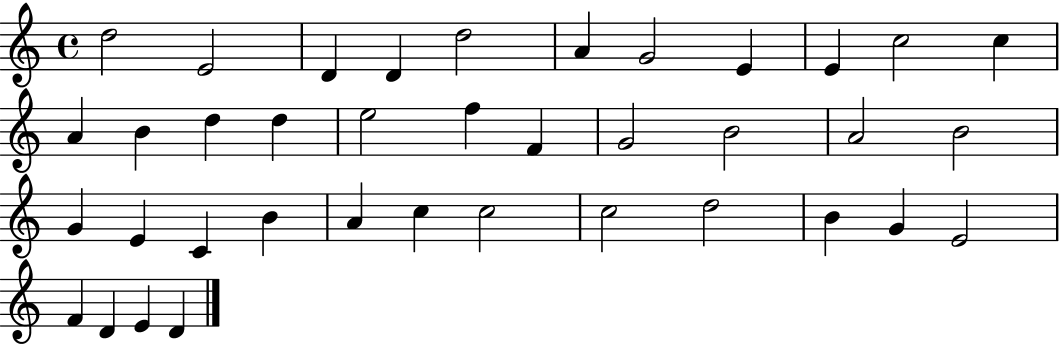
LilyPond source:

{
  \clef treble
  \time 4/4
  \defaultTimeSignature
  \key c \major
  d''2 e'2 | d'4 d'4 d''2 | a'4 g'2 e'4 | e'4 c''2 c''4 | \break a'4 b'4 d''4 d''4 | e''2 f''4 f'4 | g'2 b'2 | a'2 b'2 | \break g'4 e'4 c'4 b'4 | a'4 c''4 c''2 | c''2 d''2 | b'4 g'4 e'2 | \break f'4 d'4 e'4 d'4 | \bar "|."
}